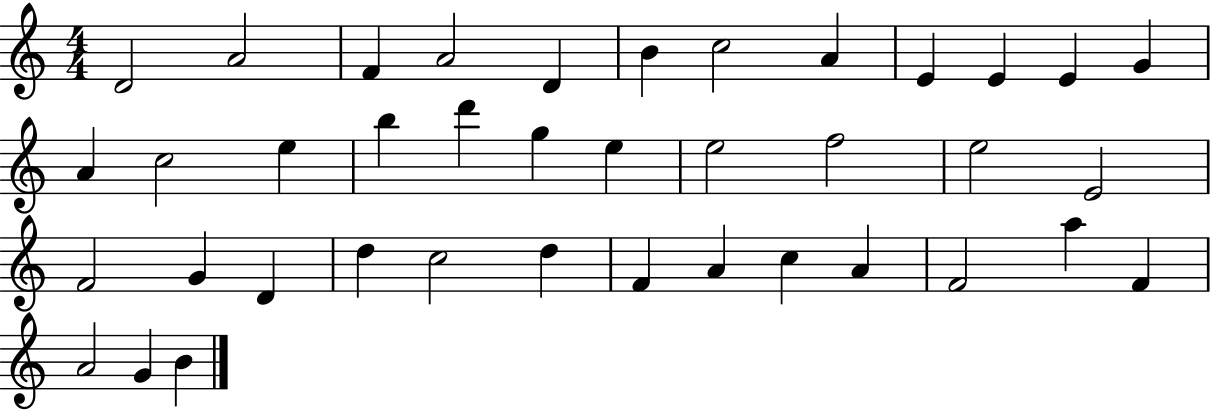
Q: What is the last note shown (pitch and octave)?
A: B4